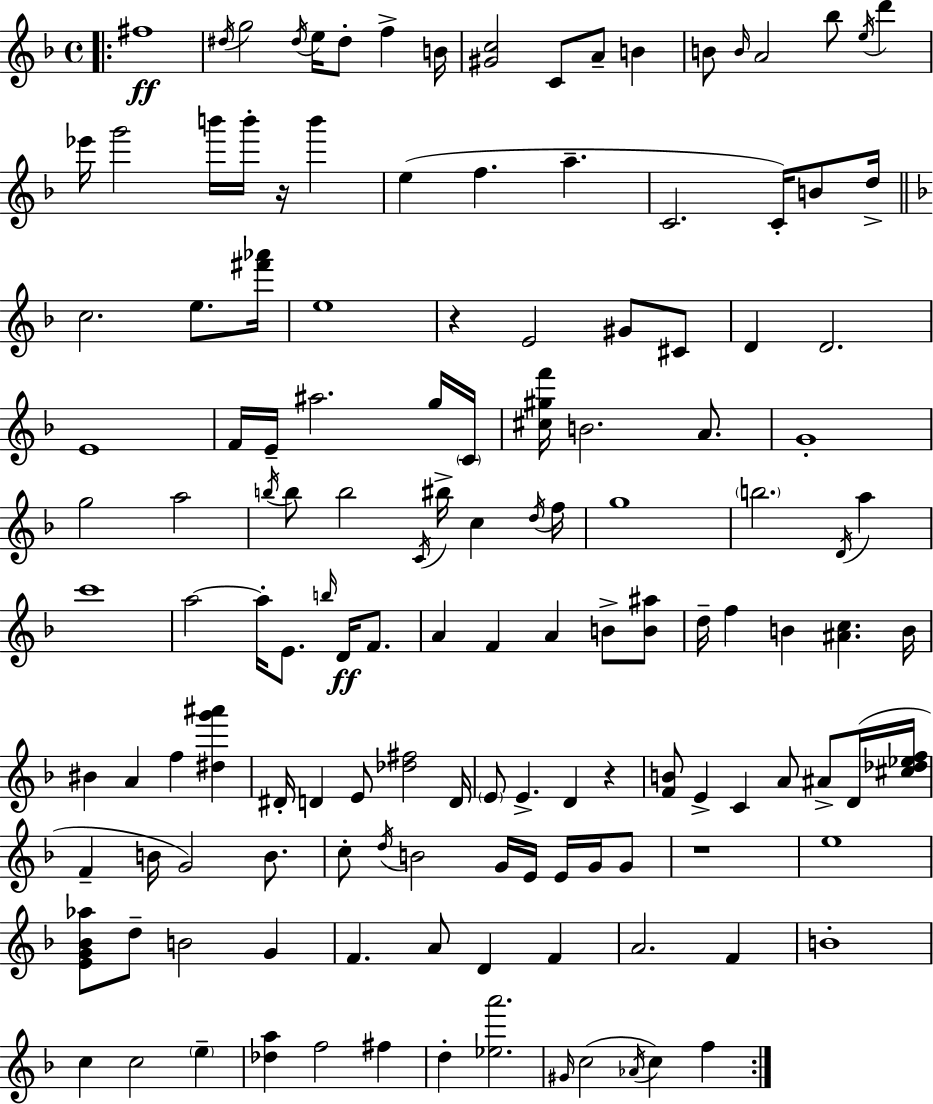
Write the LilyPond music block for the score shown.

{
  \clef treble
  \time 4/4
  \defaultTimeSignature
  \key f \major
  \repeat volta 2 { \bar ".|:" fis''1\ff | \acciaccatura { dis''16 } g''2 \acciaccatura { dis''16 } e''16 dis''8-. f''4-> b'16 | <gis' c''>2 c'8 a'8-- b'4 | b'8 \grace { b'16 } a'2 bes''8 \acciaccatura { e''16 } d'''4 | \break ees'''16 g'''2 b'''16 b'''16-. r16 b'''4 | e''4( f''4. a''4.-- | c'2. c'16-.) b'8 d''16-> | \bar "||" \break \key d \minor c''2. e''8. <fis''' aes'''>16 | e''1 | r4 e'2 gis'8 cis'8 | d'4 d'2. | \break e'1 | f'16 e'16-- ais''2. g''16 \parenthesize c'16 | <cis'' gis'' f'''>16 b'2. a'8. | g'1-. | \break g''2 a''2 | \acciaccatura { b''16 } b''8 b''2 \acciaccatura { c'16 } bis''16-> c''4 \acciaccatura { d''16 } f''16 | g''1 | \parenthesize b''2. \acciaccatura { d'16 } a''4 | \break c'''1 | a''2~ a''16-. e'8. \grace { b''16 } d'16\ff f'8. | a'4 f'4 a'4 b'8-> <b' ais''>8 | d''16-- f''4 b'4 <ais' c''>4. b'16 | \break bis'4 a'4 f''4 <dis'' g''' ais'''>4 | dis'16-. d'4 e'8 <des'' fis''>2 d'16 | \parenthesize e'8 e'4.-> d'4 r4 | <f' b'>8 e'4-> c'4 a'8 ais'8-> d'16( <cis'' des'' ees'' f''>16 | \break f'4-- b'16 g'2) b'8. | c''8-. \acciaccatura { d''16 } b'2 g'16 e'16 e'16 g'16 g'8 | r1 | e''1 | \break <e' g' bes' aes''>8 d''8-- b'2 g'4 | f'4. a'8 d'4 f'4 | a'2. f'4 | b'1-. | \break c''4 c''2 \parenthesize e''4-- | <des'' a''>4 f''2 fis''4 | d''4-. <ees'' a'''>2. | \grace { gis'16 } c''2( \acciaccatura { aes'16 } c''4) f''4 | \break }
}